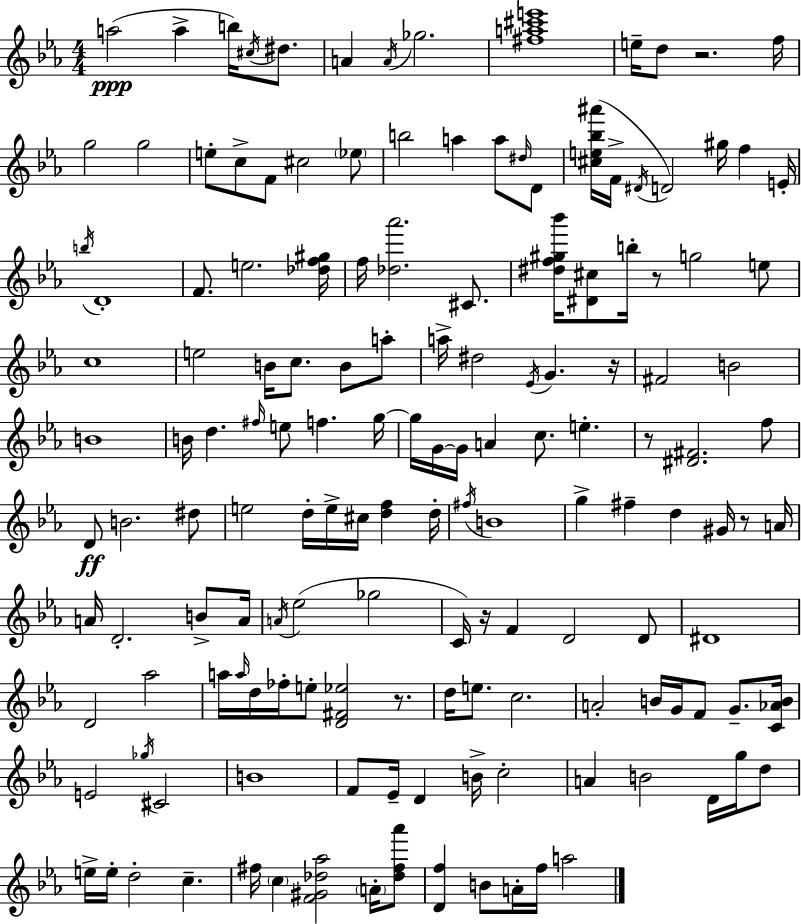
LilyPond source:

{
  \clef treble
  \numericTimeSignature
  \time 4/4
  \key c \minor
  a''2(\ppp a''4-> b''16) \acciaccatura { cis''16 } dis''8. | a'4 \acciaccatura { a'16 } ges''2. | <fis'' a'' cis''' e'''>1 | e''16-- d''8 r2. f''16 | \break g''2 g''2 | e''8-. c''8-> f'8 cis''2 \parenthesize ees''8 | b''2 a''4 a''8 \grace { dis''16 } d'8 | <cis'' e'' bes'' ais'''>16( f'16-> \acciaccatura { dis'16 }) d'2 gis''16 f''4 e'16-. | \break \acciaccatura { b''16 } d'1-. | f'8. e''2. <des'' f'' gis''>16 | f''16 <des'' aes'''>2. cis'8. | <dis'' f'' gis'' bes'''>16 <dis' cis''>8 b''16-. r8 g''2 e''8 | \break c''1 | e''2 b'16 c''8. b'8 a''8-. | a''16-> dis''2 \acciaccatura { ees'16 } g'4. r16 | fis'2 b'2 | \break b'1 | b'16 d''4. \grace { fis''16 } e''8 f''4. g''16~ | g''16 g'16~ g'16 a'4 c''8. e''4.-. | r8 <dis' fis'>2. f''8 | \break d'8\ff b'2. dis''8 | e''2 d''16-. e''16-> cis''16 <d'' f''>4 d''16-. | \acciaccatura { fis''16 } b'1 | g''4-> fis''4-- d''4 gis'16 r8 a'16 | \break a'16 d'2.-. b'8-> a'16 | \acciaccatura { a'16 } ees''2( ges''2 | c'16) r16 f'4 d'2 d'8 | dis'1 | \break d'2 aes''2 | a''16 \grace { a''16 } d''16 fes''16-. e''8-. <d' fis' ees''>2 r8. | d''16 e''8. c''2. | a'2-. b'16 g'16 f'8 g'8.-- <c' aes' b'>16 | \break e'2 \acciaccatura { ges''16 } cis'2 | b'1 | f'8 ees'16-- d'4 b'16-> c''2-. | a'4 b'2 d'16 g''16 d''8 | \break e''16-> e''16-. d''2-. c''4.-- | fis''16 \parenthesize c''4 <f' gis' des'' aes''>2 \parenthesize a'16-. <des'' fis'' aes'''>8 | <d' f''>4 b'8 a'16-. f''16 a''2 | \bar "|."
}